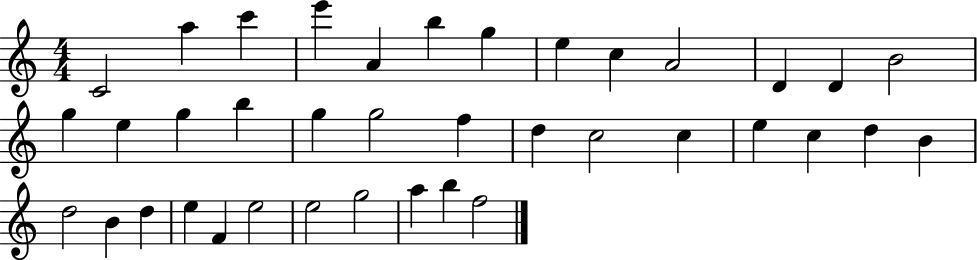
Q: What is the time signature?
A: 4/4